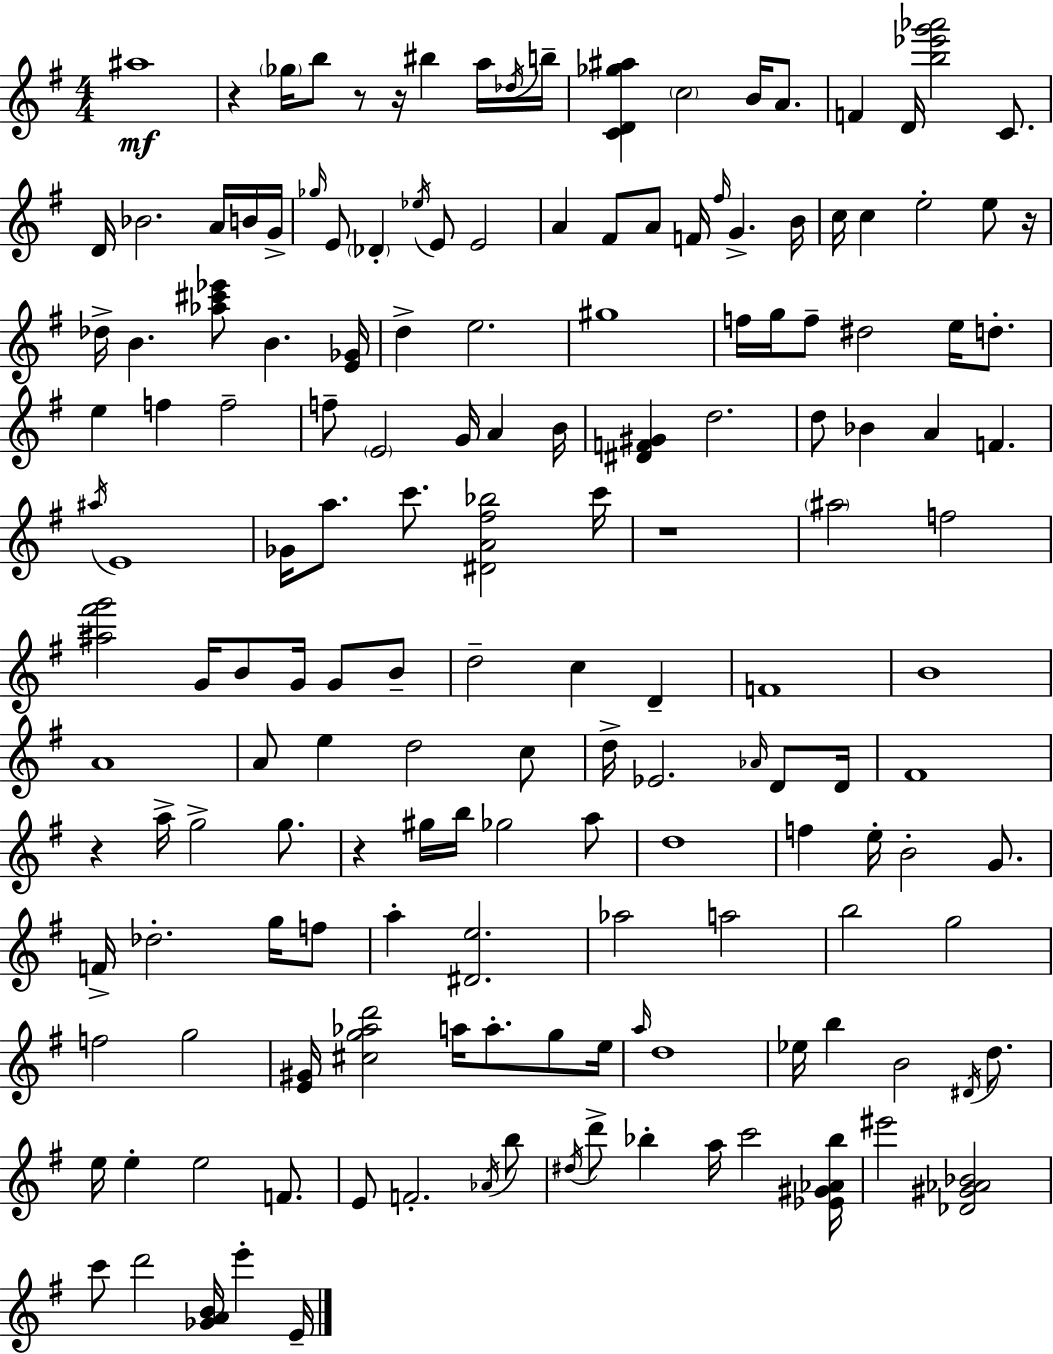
A#5/w R/q Gb5/s B5/e R/e R/s B#5/q A5/s {Db5/s} B5/s [C4,D4,Gb5,A#5]/q C5/h B4/s A4/e. F4/q D4/s [B5,Eb6,G6,Ab6]/h C4/e. D4/s Bb4/h. A4/s B4/s G4/s {Gb5/s} E4/e Db4/q {Eb5/s} E4/e E4/h A4/q F#4/e A4/e F4/s {F#5/s} G4/q. B4/s C5/s C5/q E5/h E5/e R/s Db5/s B4/q. [Ab5,C#6,Eb6]/e B4/q. [E4,Gb4]/s D5/q E5/h. G#5/w F5/s G5/s F5/e D#5/h E5/s D5/e. E5/q F5/q F5/h F5/e E4/h G4/s A4/q B4/s [D#4,F4,G#4]/q D5/h. D5/e Bb4/q A4/q F4/q. {A#5/s} E4/w Gb4/s A5/e. C6/e. [D#4,A4,F#5,Bb5]/h C6/s R/w A#5/h F5/h [A#5,F#6,G6]/h G4/s B4/e G4/s G4/e B4/e D5/h C5/q D4/q F4/w B4/w A4/w A4/e E5/q D5/h C5/e D5/s Eb4/h. {Ab4/s} D4/e D4/s F#4/w R/q A5/s G5/h G5/e. R/q G#5/s B5/s Gb5/h A5/e D5/w F5/q E5/s B4/h G4/e. F4/s Db5/h. G5/s F5/e A5/q [D#4,E5]/h. Ab5/h A5/h B5/h G5/h F5/h G5/h [E4,G#4]/s [C#5,G5,Ab5,D6]/h A5/s A5/e. G5/e E5/s {A5/s} D5/w Eb5/s B5/q B4/h {D#4/s} D5/e. E5/s E5/q E5/h F4/e. E4/e F4/h. {Ab4/s} B5/e {D#5/s} D6/e Bb5/q A5/s C6/h [Eb4,G#4,Ab4,Bb5]/s E#6/h [Db4,G#4,Ab4,Bb4]/h C6/e D6/h [Gb4,A4,B4]/s E6/q E4/s